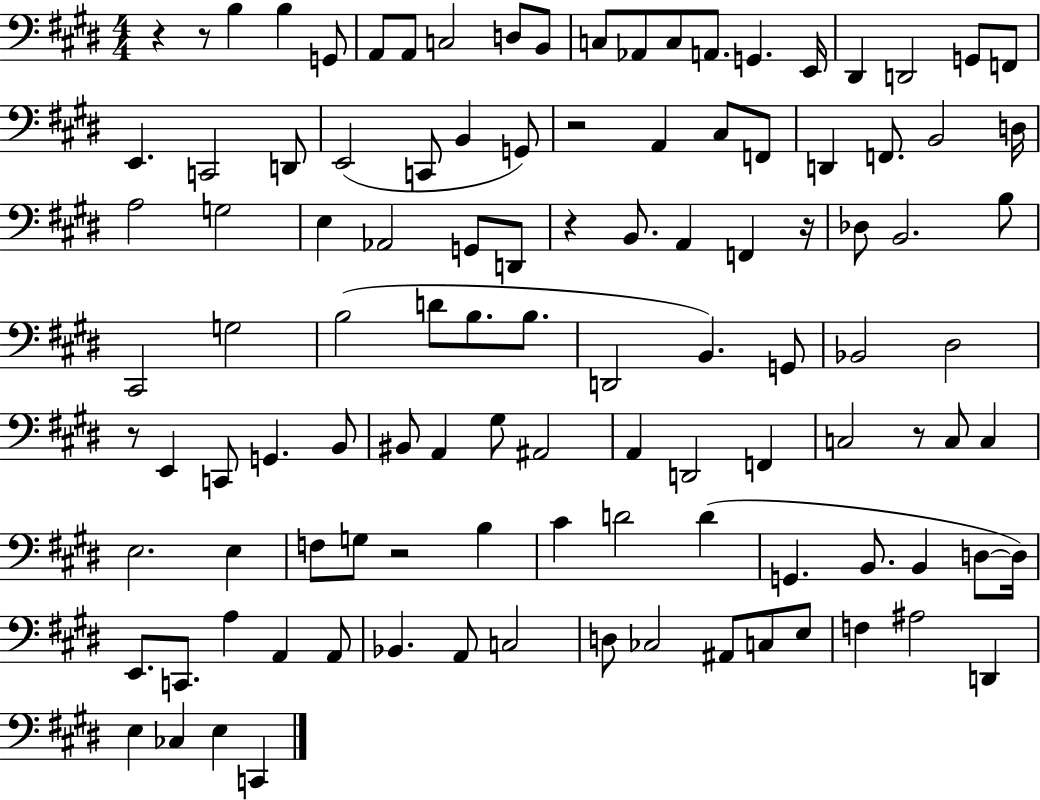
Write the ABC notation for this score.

X:1
T:
M:4/4
L:1/8
K:E clef=bass
z2 z B,2 B,2 =G,, | A,, A,, =C,4 =D, B,, | =C, _A,, =C, =A,,3/2 =G,,3 E,,/2 | D,,2 =D,,4 =G,, =F,, |
E,,3 =C,,4 =D,, | (E,,4 =C,, B,,2 =G,,) | z4 A,,2 C, =F,, | =D,,2 =F,,3/2 B,,4 =D,/2 |
A,4 =G,4 | E,2 _A,,4 =G,, =D,, | z2 B,,3/2 A,,2 =F,,2 z/2 | _D, B,,6 B, |
C,,4 =G,4 | (B,4 =D B,3/2 B,3/2 | =D,,4 B,,3) =G,, | _B,,4 D,4 |
z E,,2 =C,, =G,,3 B,, | ^B,, A,,2 G, ^A,,4 | A,,2 =D,,4 =F,,2 | =C,4 z =C, =C,2 |
E,6 E,2 | =F, =G, z4 B,2 | C2 =D4 (=D2 | =G,,3 B,,3/2 B,,2 =D,- =D,/2) |
E,,3/2 =C,,3/2 A,2 A,,2 A,, | _B,,3 A,, =C,4 | =D, _C,4 ^A,, =C, E, | =F,2 ^A,4 =D,,2 |
E,2 _C,2 E,2 =C,,2 |]